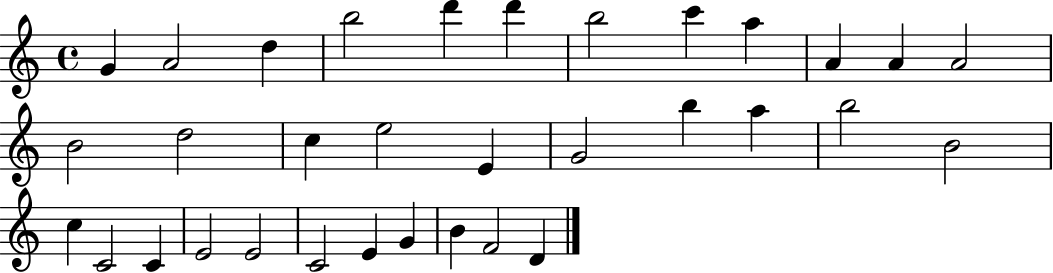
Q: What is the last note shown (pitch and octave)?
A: D4